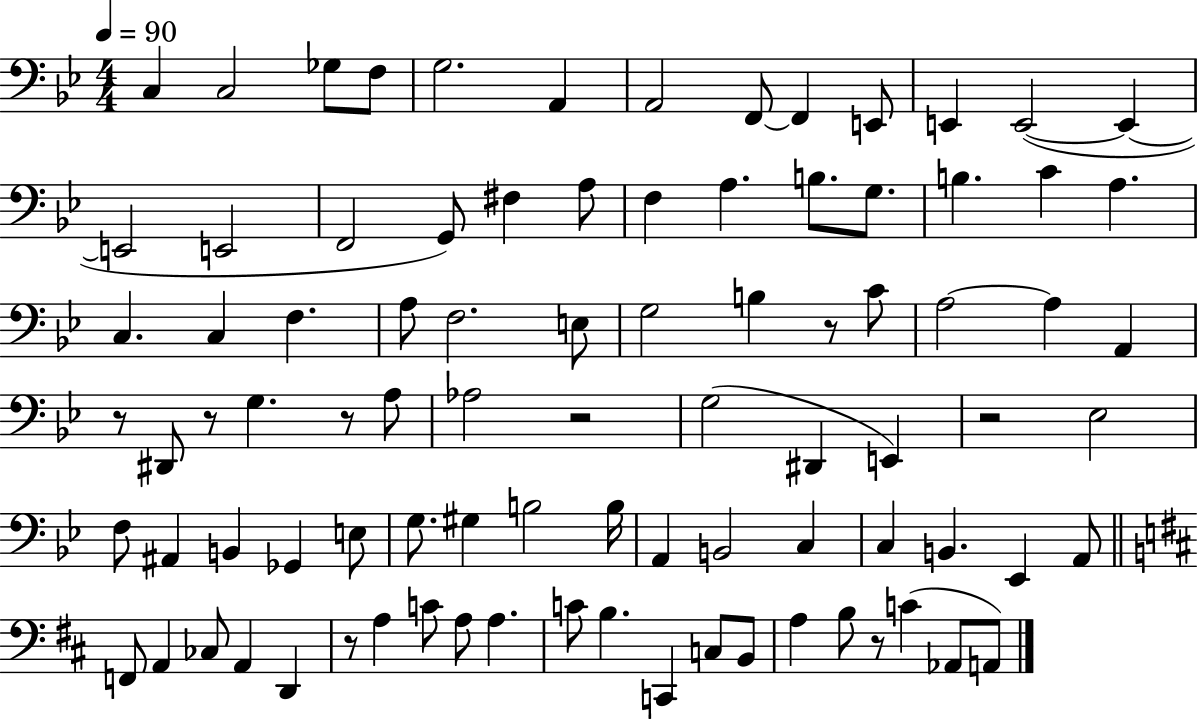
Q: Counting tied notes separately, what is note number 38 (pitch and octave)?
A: A2